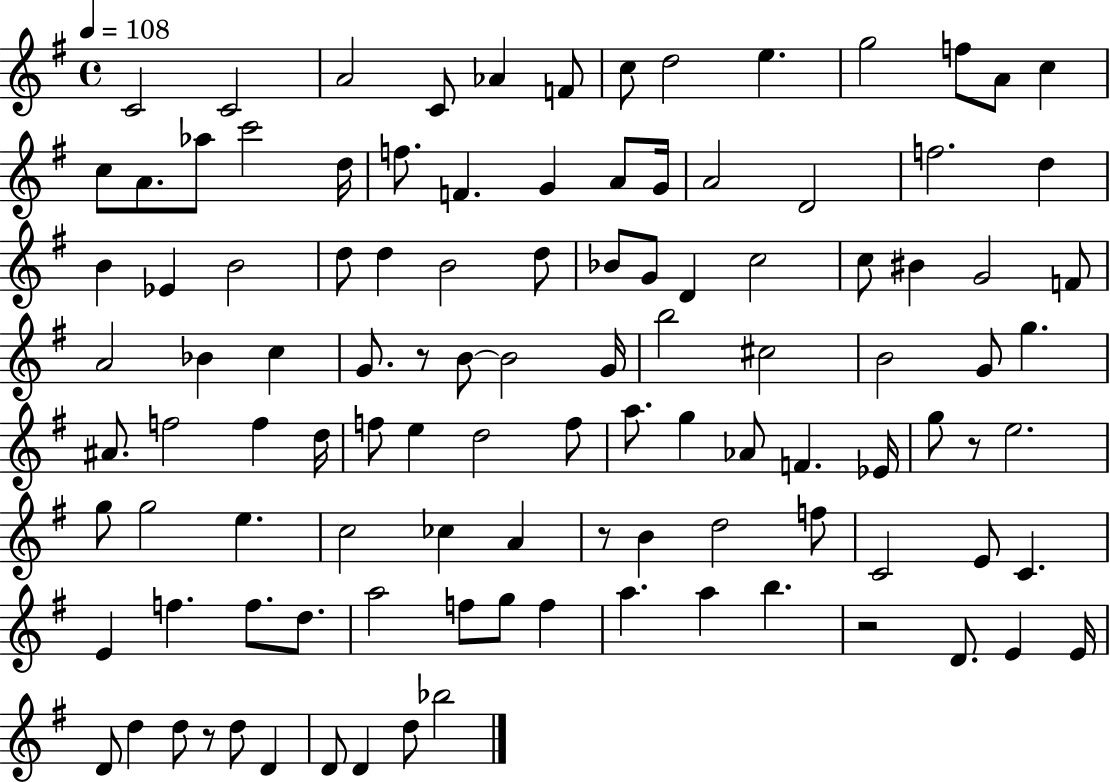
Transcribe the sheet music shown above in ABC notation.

X:1
T:
M:C
L:1/8
Q:1/4=108
K:G
C4 C4 | A4 C _A2 =F | c d4 e3 | g4 =f A c2 |
c A3/2 _a c'4 d/2 | =f3/2 =F3 G2 A G/2 | A4 D4 | =f6 d2 |
B2 _E2 B4 | d d2 B4 d | _B G D2 c4 | c ^B2 G4 =F |
A4 _B2 c2 | G3/2 z B- B4 G/2 | b4 ^c4 | B4 G g3 |
^A3/2 =f4 =f2 d/2 | =f e2 d4 =f | a3/2 g2 _A =F3 _E/2 | g z e6 |
g g4 e3 | c4 _c2 A2 | z B2 d4 =f | C4 E C3 |
E2 =f3 =f3/2 d3/2 | a4 =f g =f2 | a3 a2 b3 | z4 D3/2 E2 E/2 |
D d2 d z d D2 | D D2 d _b4 |]